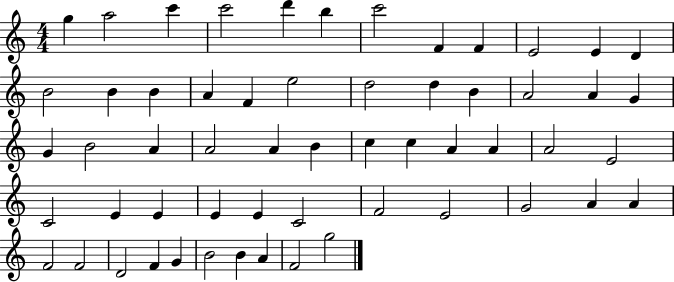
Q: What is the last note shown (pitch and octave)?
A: G5